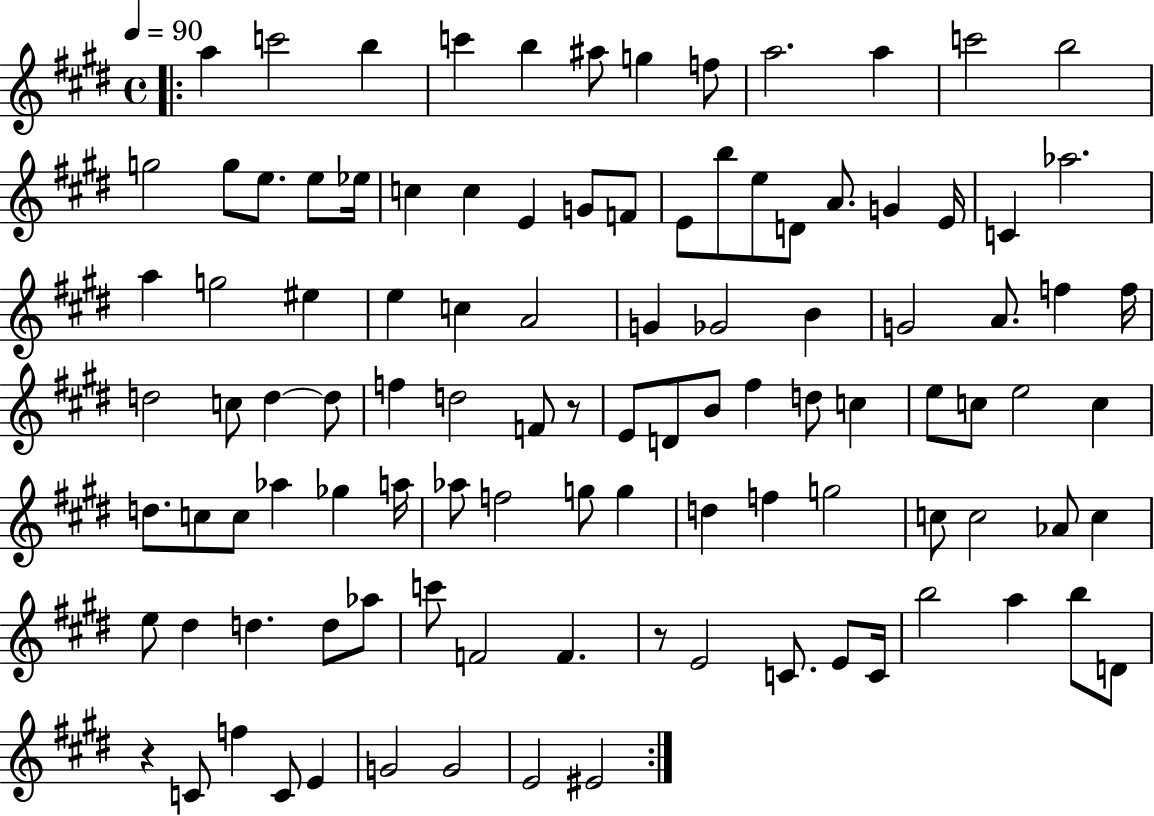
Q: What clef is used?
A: treble